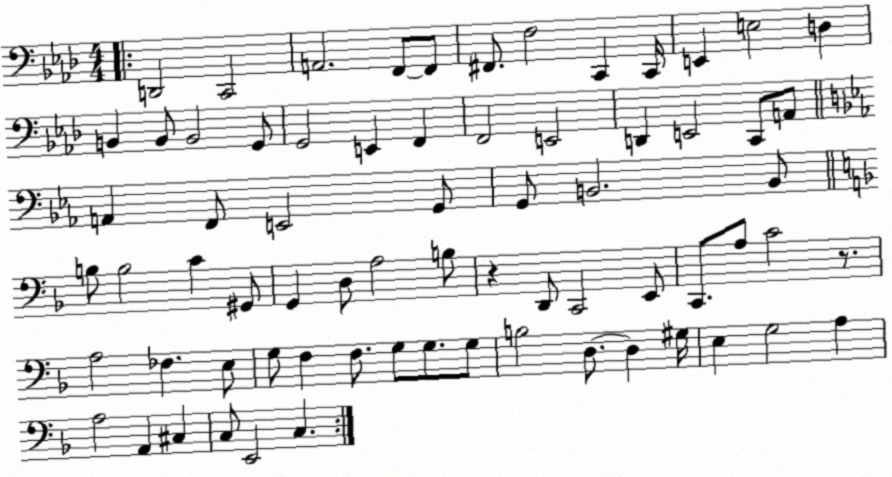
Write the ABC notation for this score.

X:1
T:
M:4/4
L:1/8
K:Ab clef=bass
|: =D,,4 C,,4 | =A,,6 F,,- F,, | ^F,,3/2 =F,4 C,,2 C,,/2 | =E,,2 =E,4 =D,2 |
=B,,2 =B,, =B,,4 G,, | G,,4 =E,,2 F,,2 | F,,4 =E,,4 | =D,,2 =E,,4 C,, =A,, ||
K:Cm clef=bass
=A,,2 F,, =E,,4 G,, | G,, =B,,6 =B,, ||
K:F clef=bass
=B, =B,4 C2 ^G,, | G,,2 D, A,4 =B, | z2 D,, C,,4 E,, | C,,3/2 A, C4 z3/2 |
A,4 _F,3 E, | G, F,2 F,3/2 G, G,3/2 G, | =B,4 D,3/2- D,2 ^G,/2 | E,2 G,4 A,2 |
A,4 A,,2 ^C,2 | C, E,,4 C,3 :|